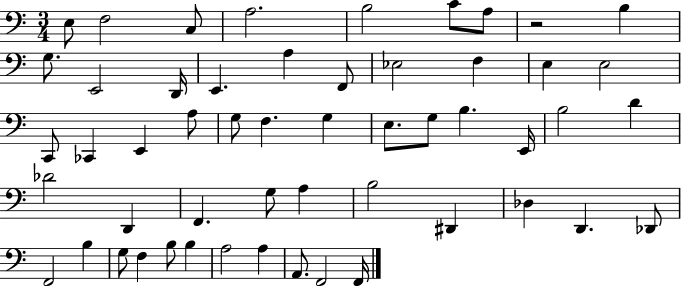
{
  \clef bass
  \numericTimeSignature
  \time 3/4
  \key c \major
  e8 f2 c8 | a2. | b2 c'8 a8 | r2 b4 | \break g8. e,2 d,16 | e,4. a4 f,8 | ees2 f4 | e4 e2 | \break c,8 ces,4 e,4 a8 | g8 f4. g4 | e8. g8 b4. e,16 | b2 d'4 | \break des'2 d,4 | f,4. g8 a4 | b2 dis,4 | des4 d,4. des,8 | \break f,2 b4 | g8 f4 b8 b4 | a2 a4 | a,8. f,2 f,16 | \break \bar "|."
}